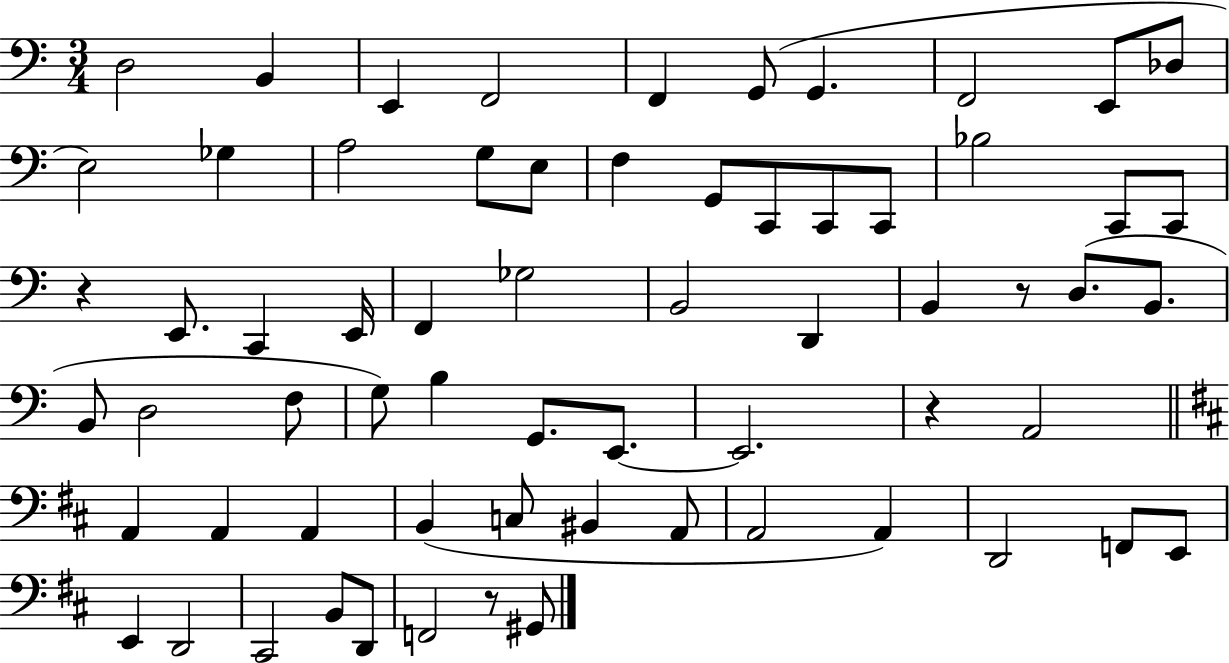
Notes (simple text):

D3/h B2/q E2/q F2/h F2/q G2/e G2/q. F2/h E2/e Db3/e E3/h Gb3/q A3/h G3/e E3/e F3/q G2/e C2/e C2/e C2/e Bb3/h C2/e C2/e R/q E2/e. C2/q E2/s F2/q Gb3/h B2/h D2/q B2/q R/e D3/e. B2/e. B2/e D3/h F3/e G3/e B3/q G2/e. E2/e. E2/h. R/q A2/h A2/q A2/q A2/q B2/q C3/e B#2/q A2/e A2/h A2/q D2/h F2/e E2/e E2/q D2/h C#2/h B2/e D2/e F2/h R/e G#2/e